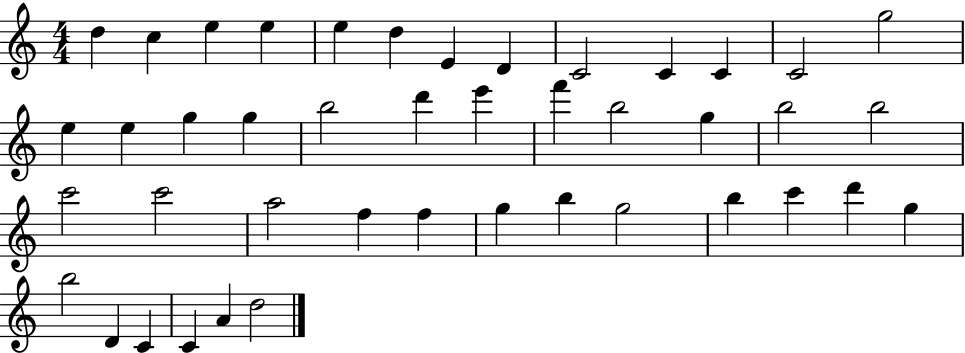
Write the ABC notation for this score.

X:1
T:
M:4/4
L:1/8
K:C
d2 c2 e2 e2 | e2 d2 E2 D2 | C4 C2 C2 | C4 g4 |
e2 e2 g2 g2 | b4 d'2 e'2 | f'2 b4 g2 | b4 b4 |
c'4 c'4 | a4 f2 f2 | g2 b2 g4 | b2 c'2 d'2 g2 |
b4 D2 C2 | C2 A2 d4 |]